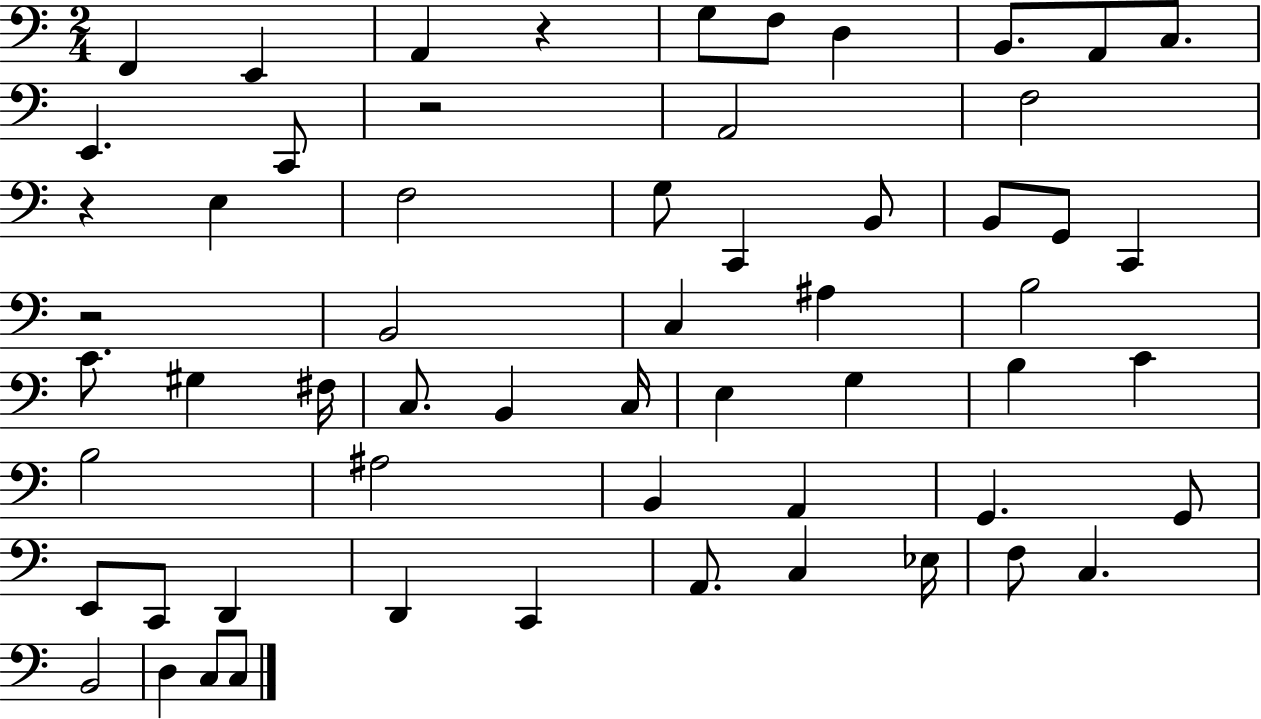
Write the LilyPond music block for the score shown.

{
  \clef bass
  \numericTimeSignature
  \time 2/4
  \key c \major
  f,4 e,4 | a,4 r4 | g8 f8 d4 | b,8. a,8 c8. | \break e,4. c,8 | r2 | a,2 | f2 | \break r4 e4 | f2 | g8 c,4 b,8 | b,8 g,8 c,4 | \break r2 | b,2 | c4 ais4 | b2 | \break c'8. gis4 fis16 | c8. b,4 c16 | e4 g4 | b4 c'4 | \break b2 | ais2 | b,4 a,4 | g,4. g,8 | \break e,8 c,8 d,4 | d,4 c,4 | a,8. c4 ees16 | f8 c4. | \break b,2 | d4 c8 c8 | \bar "|."
}